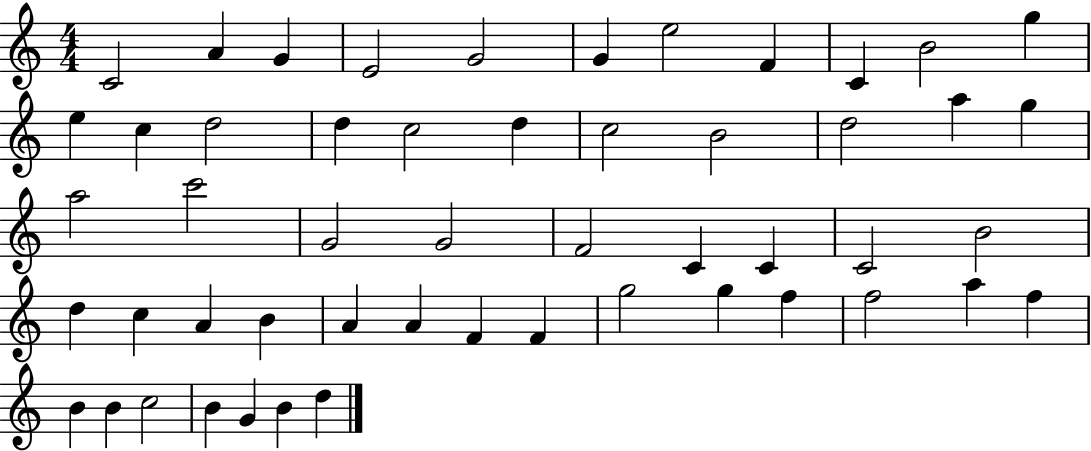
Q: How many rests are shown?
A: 0